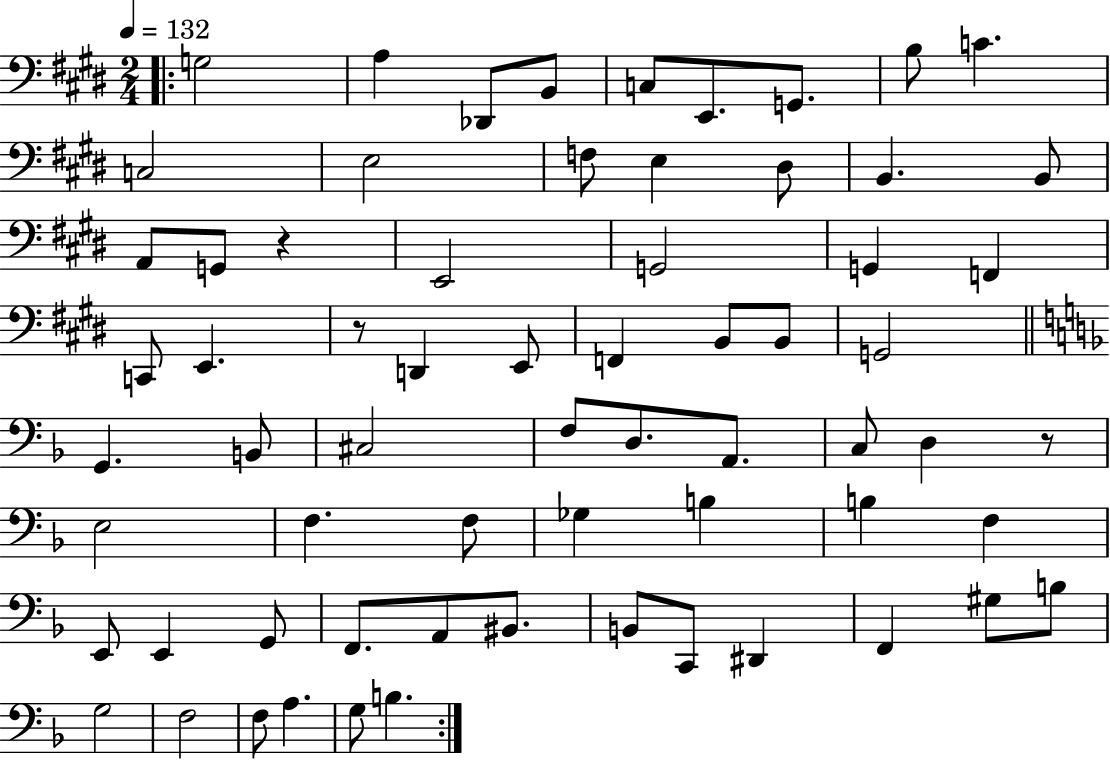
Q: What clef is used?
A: bass